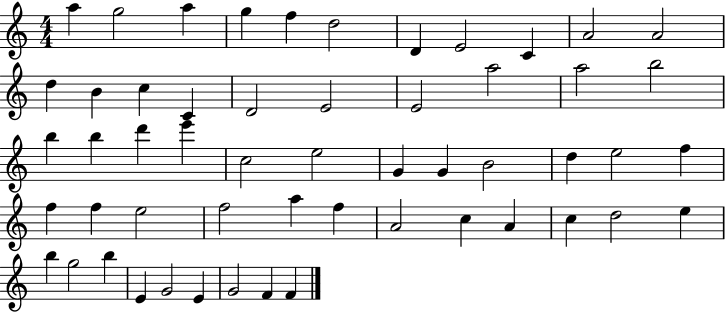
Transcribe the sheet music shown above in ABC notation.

X:1
T:
M:4/4
L:1/8
K:C
a2 g4 a2 | g2 f2 d4 | D2 E4 C2 | A4 A4 |
d2 B2 c2 C2 | D4 E4 | E4 a4 | a4 b4 |
b2 b2 d'2 e'2 | c4 e4 | G2 G2 B4 | d2 e4 f2 |
f2 f2 e4 | f4 a2 f2 | A4 c2 A2 | c2 d4 e2 |
b2 g4 b2 | E2 G4 E2 | G4 F2 F2 |]